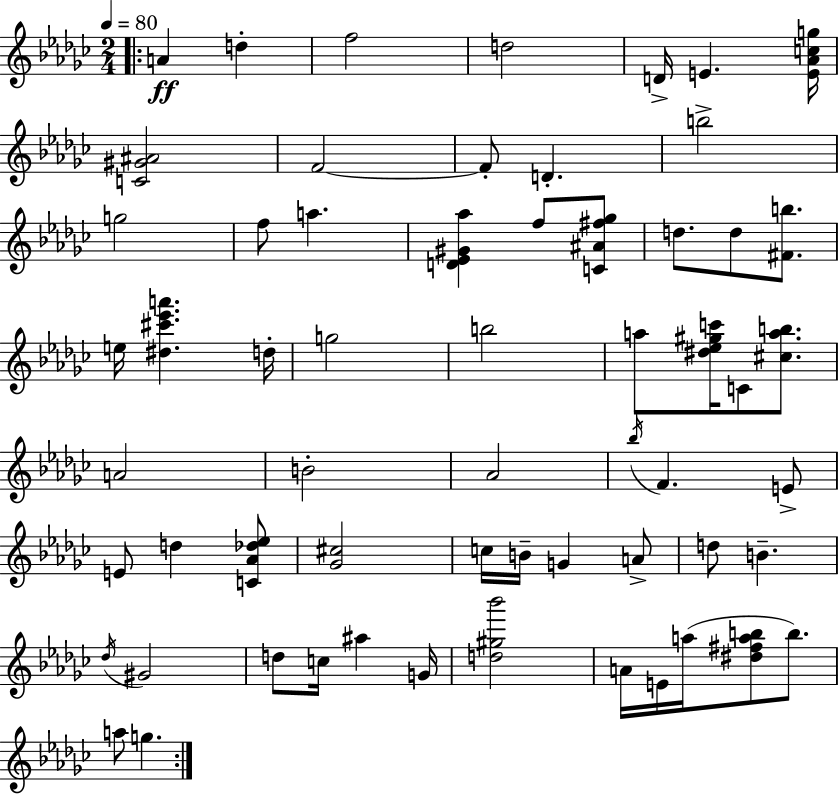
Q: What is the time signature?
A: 2/4